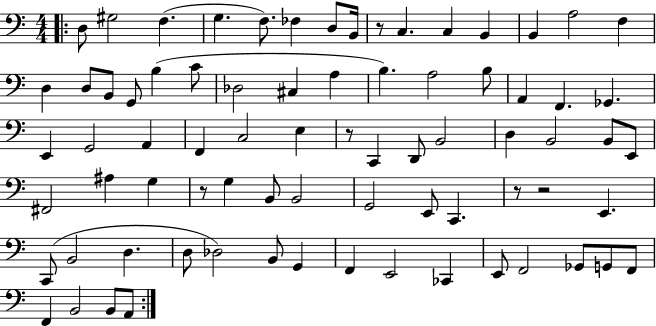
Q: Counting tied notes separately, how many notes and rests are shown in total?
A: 76